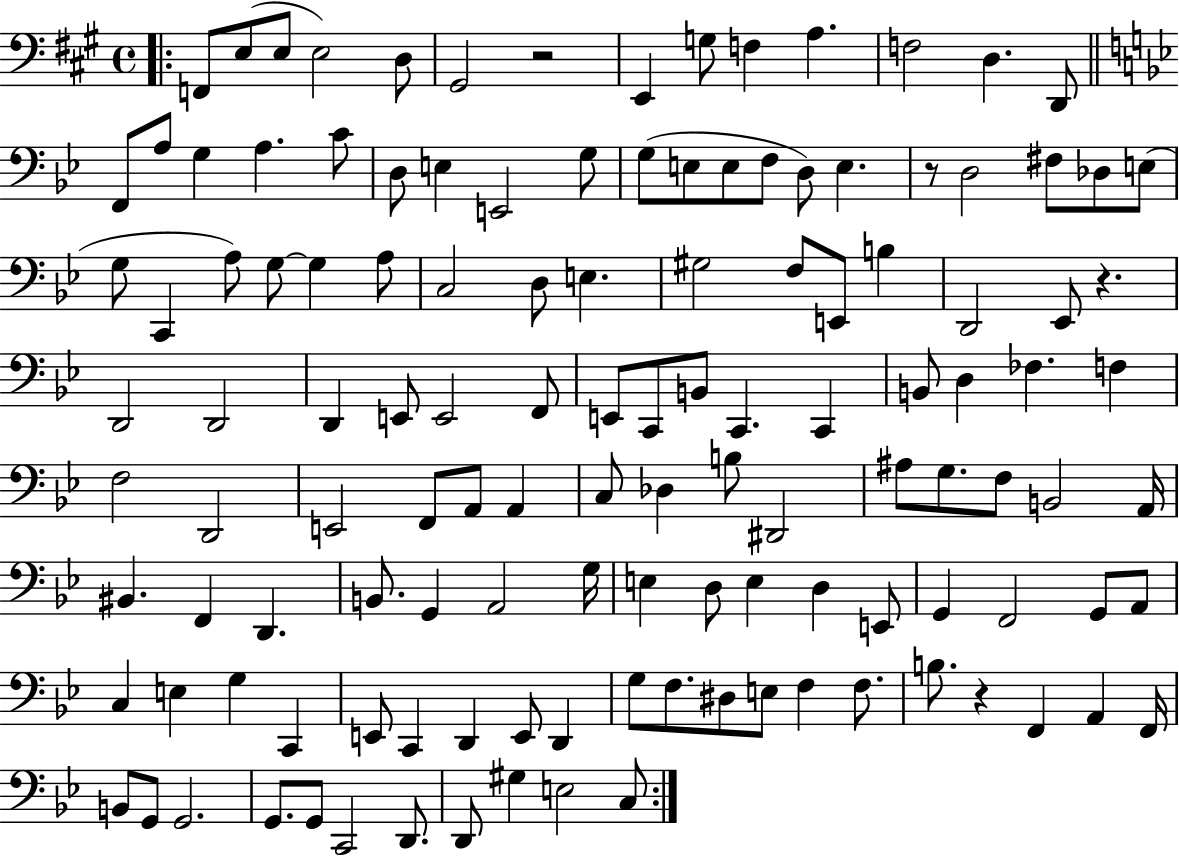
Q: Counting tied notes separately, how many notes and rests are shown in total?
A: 127